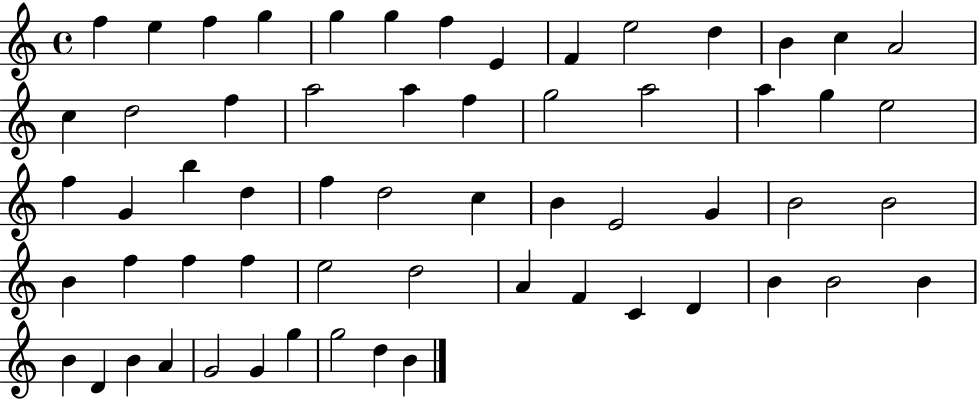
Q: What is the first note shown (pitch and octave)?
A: F5